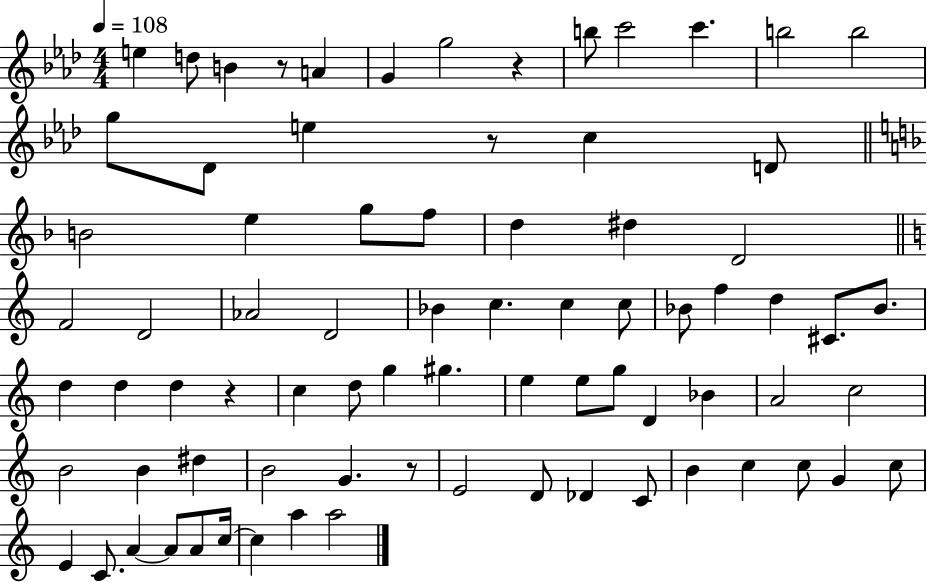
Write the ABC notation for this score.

X:1
T:
M:4/4
L:1/8
Q:1/4=108
K:Ab
=e2 =d =B2 z =A2 | G2 g4 z2 | =b c'4 c'3 | =b4 =b4 |
g D =e2 z c2 =D ||
K:F
=B4 e2 g f | d2 ^d2 =D4 ||
K:C
F4 D4 | _A4 D4 | _B2 c3 c2 c | _B f2 d2 ^C3/2 _B3/2 |
d2 d2 d2 z2 | c2 d g2 ^g3 | e2 e g D2 _B2 | A4 c4 |
B4 B2 ^d2 | B4 G3 z | E4 D _D2 C | B2 c2 c G2 c |
E2 C3/2 A2- A A c/2- | c2 a2 a4 |]